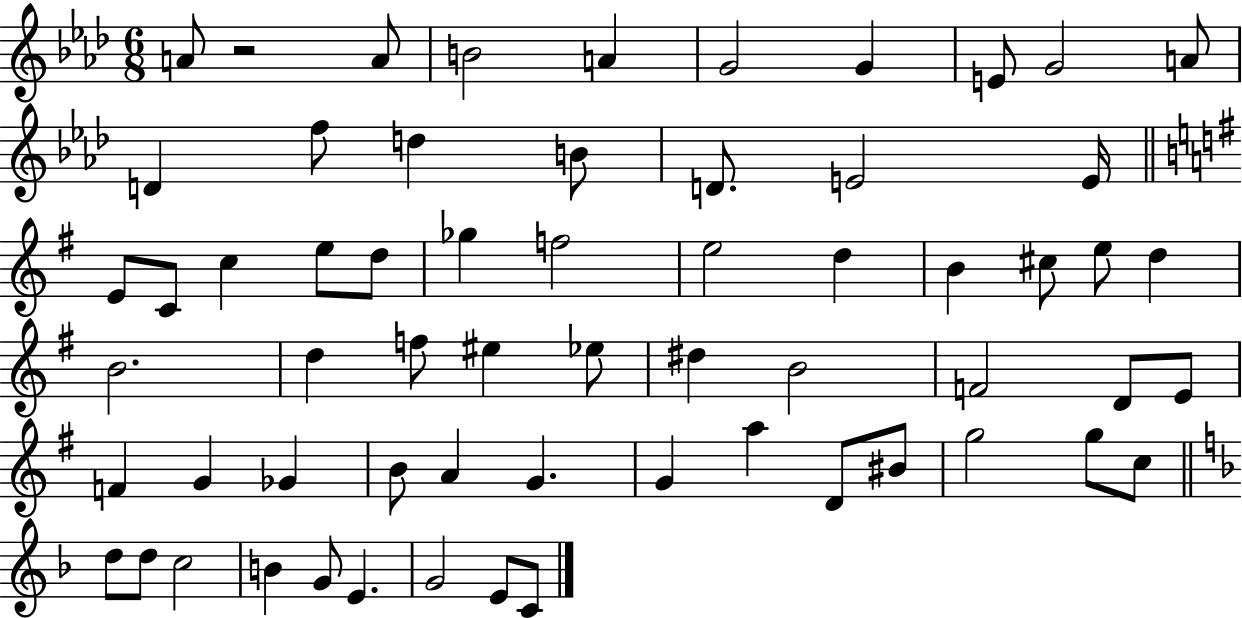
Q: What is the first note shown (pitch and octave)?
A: A4